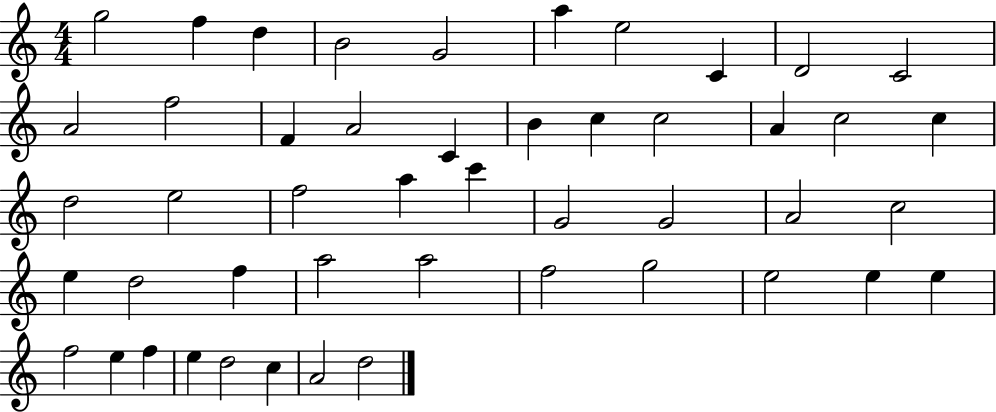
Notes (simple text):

G5/h F5/q D5/q B4/h G4/h A5/q E5/h C4/q D4/h C4/h A4/h F5/h F4/q A4/h C4/q B4/q C5/q C5/h A4/q C5/h C5/q D5/h E5/h F5/h A5/q C6/q G4/h G4/h A4/h C5/h E5/q D5/h F5/q A5/h A5/h F5/h G5/h E5/h E5/q E5/q F5/h E5/q F5/q E5/q D5/h C5/q A4/h D5/h